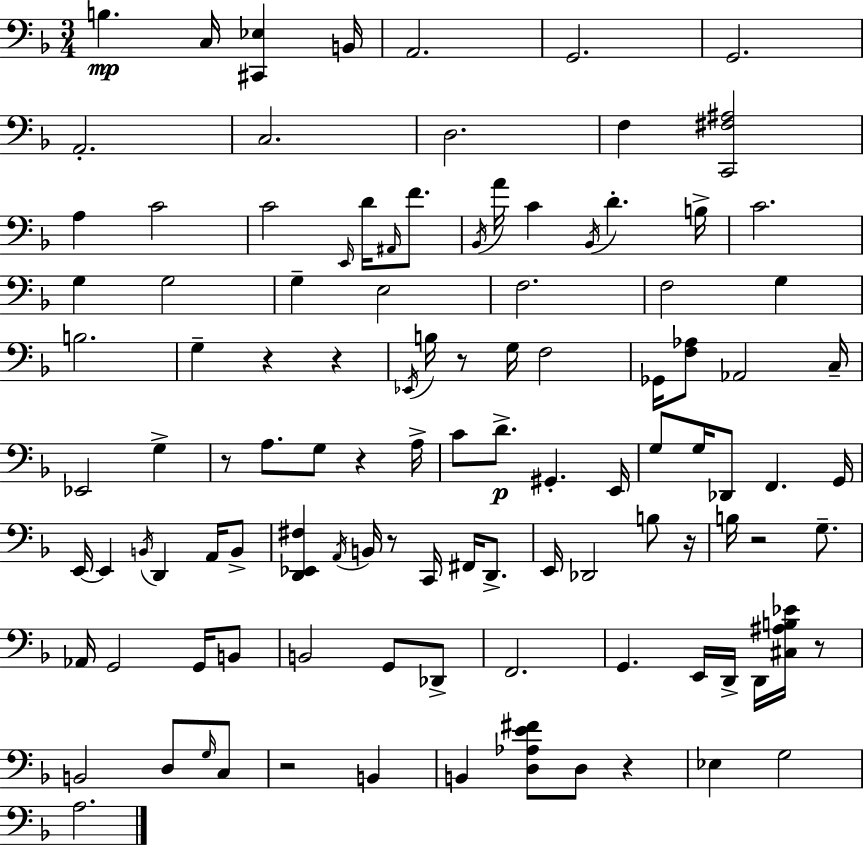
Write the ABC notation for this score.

X:1
T:
M:3/4
L:1/8
K:Dm clef=bass
!mp!=B,3 C,/2 [^C,,_E,]2 =B,,/2 | A,,6 | G,,6 | G,,6 |
.A,,6 | C,6 | D,6 | F,2 [C,,^F,^A,]4 |
A,2 C4 | C4 {E,,/2} D/2 {^A,,/2} F3/2 | {/B,,/2} A/2 C2 {/B,,/2} .D3 !accent!=B,/2 | C6 |
G,2 G,4 | !tenuto!G,2 E,4 | F,6 | F,4 G,2 |
=B,6 | !tenuto!G,2 z2 z2 | {/_E,,/2} =B,/2 z G,/2 F,4 | _G,,/2 [F,_A,] _A,,4 !tenuto!C,/2 |
_E,,4 !accent!G,2 | z A,3/2 G, z2 !accent!A,/2 | C !p!!accent!D3/2 .^G,,3 E,,/2 | G, G,/2 _D,, F,,3 G,,/2 |
E,,/2- E,,2 {/=B,,/2} D,,2 A,,/2 !accent!=B,, | [D,,_E,,^F,]2 {/A,,/2} =B,,/2 z C,,/2 ^F,,/2 !accent!D,,3/2 | E,,/2 _D,,4 =B, z/2 | =B,/2 z4 !tenuto!G,3/2 |
_A,,/2 G,,4 G,,/2 =B,, | =B,,4 G,, !accent!_D,, | F,,6 | G,,3 E,,/2 !accent!D,,/2 D,,/2 [^C,^A,=B,_E]/2 z |
=B,,4 D, {G,/2} C, | z4 =B,,2 | =B,,2 [D,_A,E^F] D, z2 | _E,2 G,4 |
A,6 |]